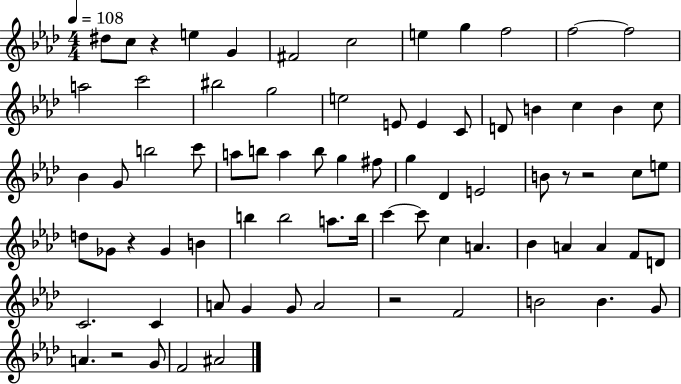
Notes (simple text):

D#5/e C5/e R/q E5/q G4/q F#4/h C5/h E5/q G5/q F5/h F5/h F5/h A5/h C6/h B#5/h G5/h E5/h E4/e E4/q C4/e D4/e B4/q C5/q B4/q C5/e Bb4/q G4/e B5/h C6/e A5/e B5/e A5/q B5/e G5/q F#5/e G5/q Db4/q E4/h B4/e R/e R/h C5/e E5/e D5/e Gb4/e R/q Gb4/q B4/q B5/q B5/h A5/e. B5/s C6/q C6/e C5/q A4/q. Bb4/q A4/q A4/q F4/e D4/e C4/h. C4/q A4/e G4/q G4/e A4/h R/h F4/h B4/h B4/q. G4/e A4/q. R/h G4/e F4/h A#4/h